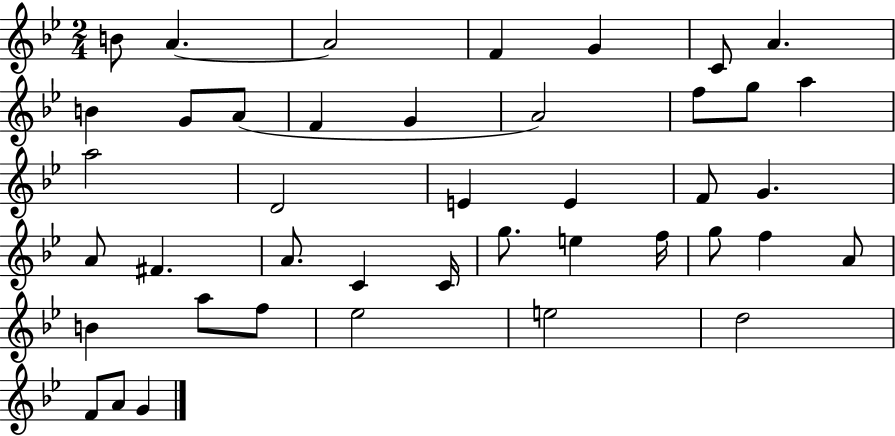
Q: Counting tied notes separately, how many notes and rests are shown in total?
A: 42